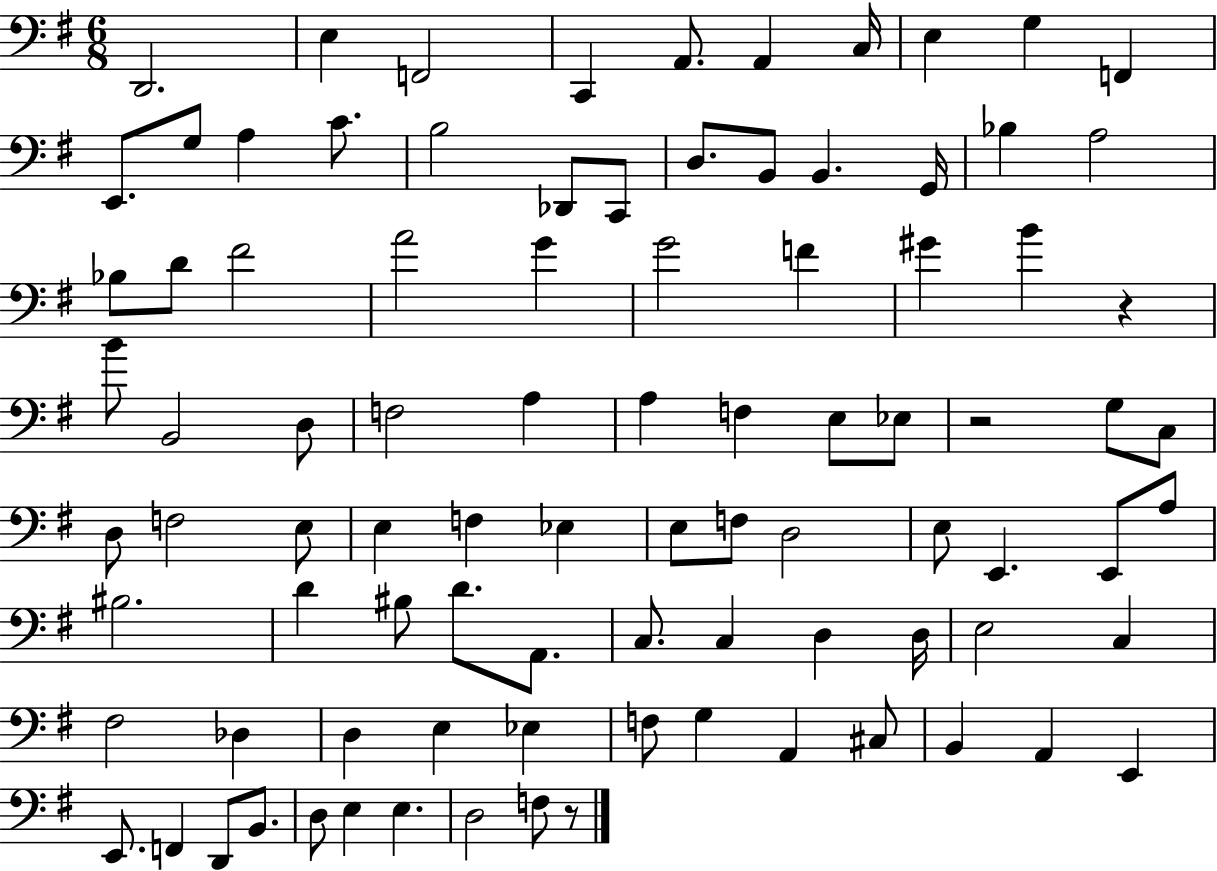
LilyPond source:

{
  \clef bass
  \numericTimeSignature
  \time 6/8
  \key g \major
  d,2. | e4 f,2 | c,4 a,8. a,4 c16 | e4 g4 f,4 | \break e,8. g8 a4 c'8. | b2 des,8 c,8 | d8. b,8 b,4. g,16 | bes4 a2 | \break bes8 d'8 fis'2 | a'2 g'4 | g'2 f'4 | gis'4 b'4 r4 | \break b'8 b,2 d8 | f2 a4 | a4 f4 e8 ees8 | r2 g8 c8 | \break d8 f2 e8 | e4 f4 ees4 | e8 f8 d2 | e8 e,4. e,8 a8 | \break bis2. | d'4 bis8 d'8. a,8. | c8. c4 d4 d16 | e2 c4 | \break fis2 des4 | d4 e4 ees4 | f8 g4 a,4 cis8 | b,4 a,4 e,4 | \break e,8. f,4 d,8 b,8. | d8 e4 e4. | d2 f8 r8 | \bar "|."
}